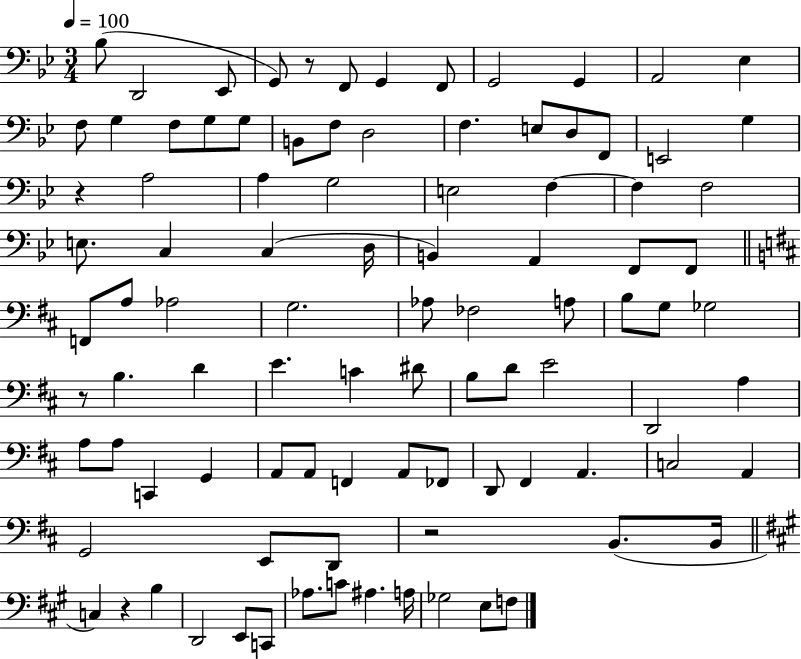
Bb3/e D2/h Eb2/e G2/e R/e F2/e G2/q F2/e G2/h G2/q A2/h Eb3/q F3/e G3/q F3/e G3/e G3/e B2/e F3/e D3/h F3/q. E3/e D3/e F2/e E2/h G3/q R/q A3/h A3/q G3/h E3/h F3/q F3/q F3/h E3/e. C3/q C3/q D3/s B2/q A2/q F2/e F2/e F2/e A3/e Ab3/h G3/h. Ab3/e Fb3/h A3/e B3/e G3/e Gb3/h R/e B3/q. D4/q E4/q. C4/q D#4/e B3/e D4/e E4/h D2/h A3/q A3/e A3/e C2/q G2/q A2/e A2/e F2/q A2/e Fb2/e D2/e F#2/q A2/q. C3/h A2/q G2/h E2/e D2/e R/h B2/e. B2/s C3/q R/q B3/q D2/h E2/e C2/e Ab3/e. C4/e A#3/q. A3/s Gb3/h E3/e F3/e